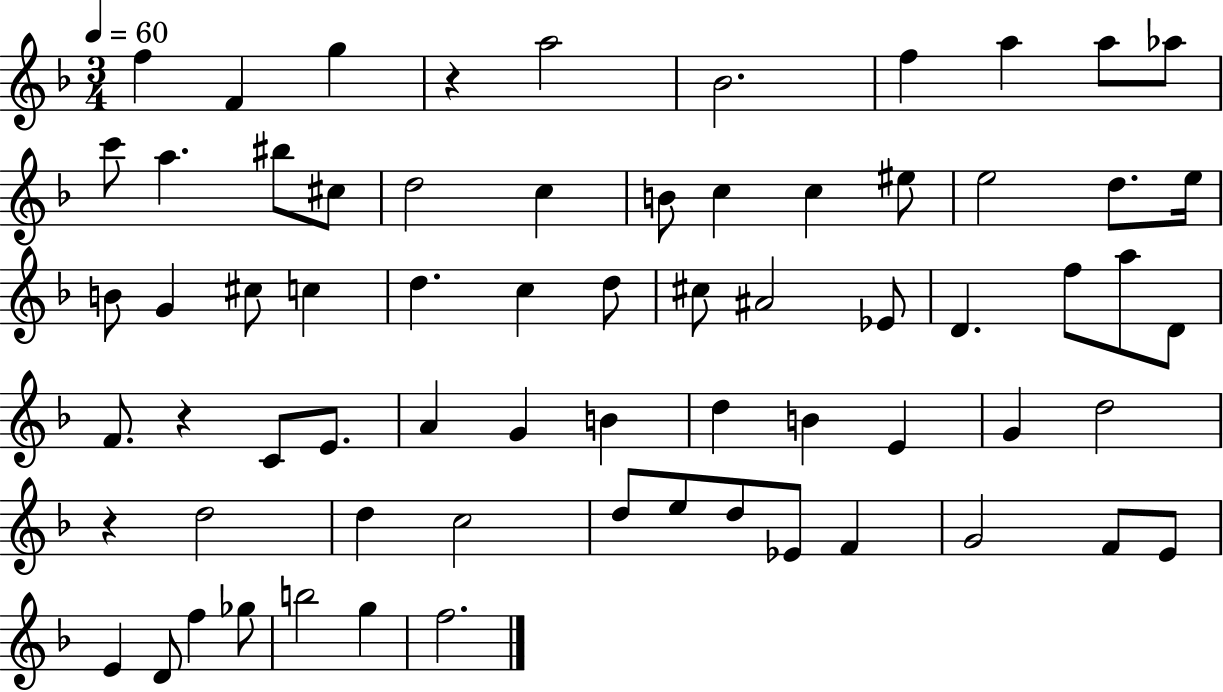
F5/q F4/q G5/q R/q A5/h Bb4/h. F5/q A5/q A5/e Ab5/e C6/e A5/q. B#5/e C#5/e D5/h C5/q B4/e C5/q C5/q E#5/e E5/h D5/e. E5/s B4/e G4/q C#5/e C5/q D5/q. C5/q D5/e C#5/e A#4/h Eb4/e D4/q. F5/e A5/e D4/e F4/e. R/q C4/e E4/e. A4/q G4/q B4/q D5/q B4/q E4/q G4/q D5/h R/q D5/h D5/q C5/h D5/e E5/e D5/e Eb4/e F4/q G4/h F4/e E4/e E4/q D4/e F5/q Gb5/e B5/h G5/q F5/h.